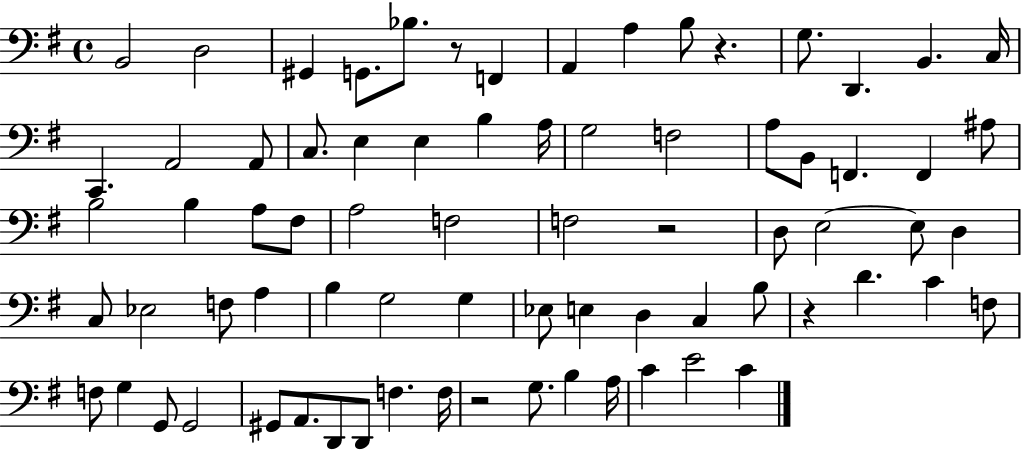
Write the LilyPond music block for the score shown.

{
  \clef bass
  \time 4/4
  \defaultTimeSignature
  \key g \major
  b,2 d2 | gis,4 g,8. bes8. r8 f,4 | a,4 a4 b8 r4. | g8. d,4. b,4. c16 | \break c,4. a,2 a,8 | c8. e4 e4 b4 a16 | g2 f2 | a8 b,8 f,4. f,4 ais8 | \break b2 b4 a8 fis8 | a2 f2 | f2 r2 | d8 e2~ e8 d4 | \break c8 ees2 f8 a4 | b4 g2 g4 | ees8 e4 d4 c4 b8 | r4 d'4. c'4 f8 | \break f8 g4 g,8 g,2 | gis,8 a,8. d,8 d,8 f4. f16 | r2 g8. b4 a16 | c'4 e'2 c'4 | \break \bar "|."
}